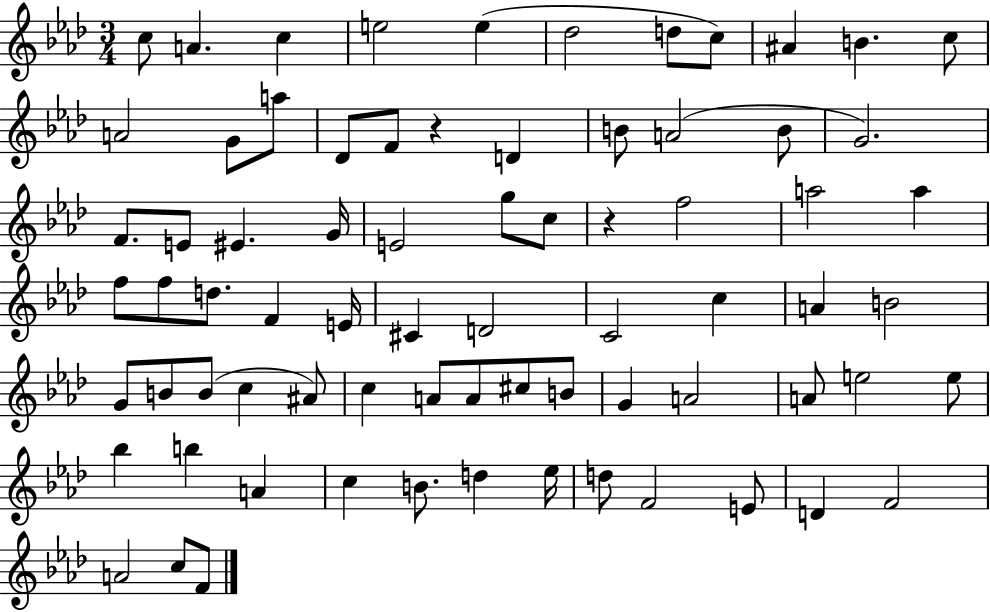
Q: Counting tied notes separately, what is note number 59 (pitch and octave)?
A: B5